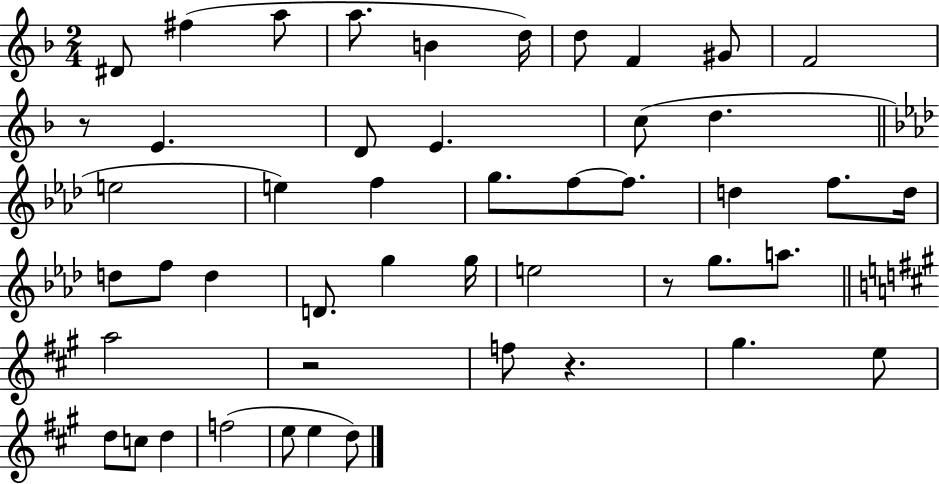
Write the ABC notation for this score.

X:1
T:
M:2/4
L:1/8
K:F
^D (^f2 a | a3/2 =B2 d/2) | d F2 ^G | F4 |
z E3 | D E3 | (c d3 ||
K:Fm
=e4 | =e2) f2 | g3/2 f- f3/2 | =d2 f3/2 =d/2 |
=d f =d2 | =D3/2 g2 g/2 | =e4 | z g3/2 =a3/2 ||
K:A
a4 | z4 | =f z3 | g3 e |
d =c d2 | (=f4 | e e2 d) |]